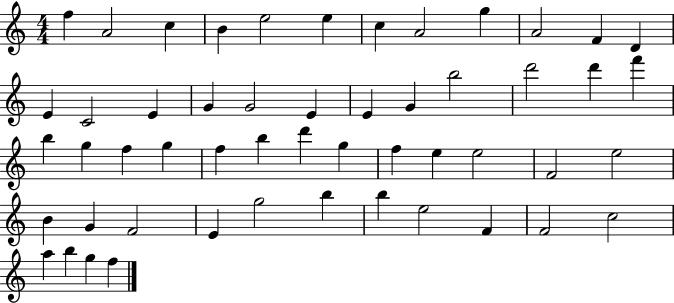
X:1
T:
M:4/4
L:1/8
K:C
f2 A4 c2 | B2 e4 e2 | c2 A4 g2 | A4 F2 D2 |
E2 C4 E2 | G2 G4 E2 | E2 G2 b4 | d'4 d'2 f'2 |
b2 g2 f2 g2 | f2 b2 d'2 g2 | f2 e2 e4 | F4 e4 |
B2 G2 F4 | E2 g4 b2 | b2 e4 F2 | F4 c4 |
a2 b2 g2 f2 |]